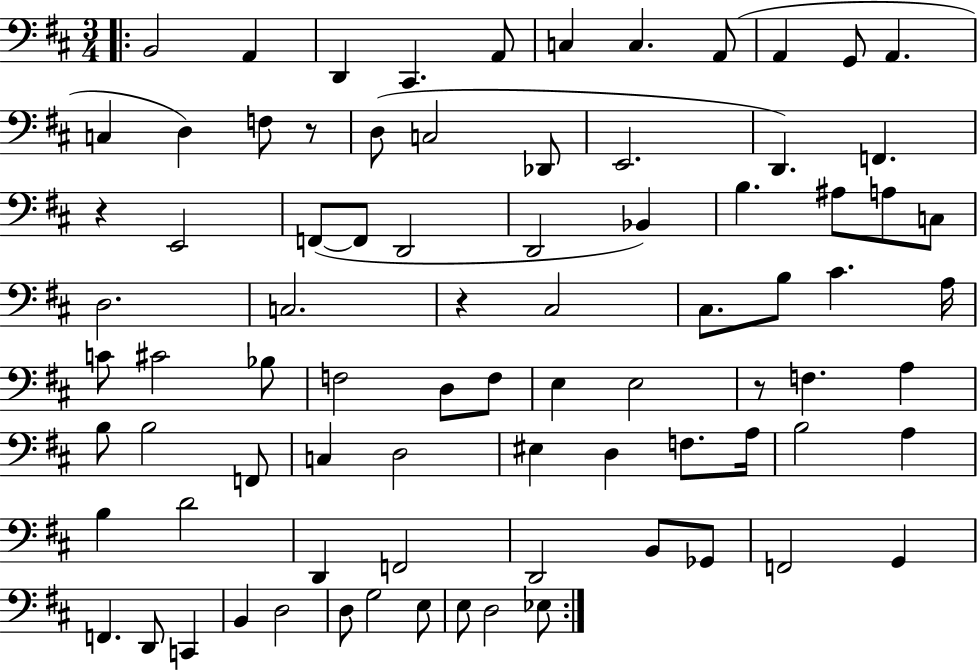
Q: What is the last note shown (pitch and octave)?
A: Eb3